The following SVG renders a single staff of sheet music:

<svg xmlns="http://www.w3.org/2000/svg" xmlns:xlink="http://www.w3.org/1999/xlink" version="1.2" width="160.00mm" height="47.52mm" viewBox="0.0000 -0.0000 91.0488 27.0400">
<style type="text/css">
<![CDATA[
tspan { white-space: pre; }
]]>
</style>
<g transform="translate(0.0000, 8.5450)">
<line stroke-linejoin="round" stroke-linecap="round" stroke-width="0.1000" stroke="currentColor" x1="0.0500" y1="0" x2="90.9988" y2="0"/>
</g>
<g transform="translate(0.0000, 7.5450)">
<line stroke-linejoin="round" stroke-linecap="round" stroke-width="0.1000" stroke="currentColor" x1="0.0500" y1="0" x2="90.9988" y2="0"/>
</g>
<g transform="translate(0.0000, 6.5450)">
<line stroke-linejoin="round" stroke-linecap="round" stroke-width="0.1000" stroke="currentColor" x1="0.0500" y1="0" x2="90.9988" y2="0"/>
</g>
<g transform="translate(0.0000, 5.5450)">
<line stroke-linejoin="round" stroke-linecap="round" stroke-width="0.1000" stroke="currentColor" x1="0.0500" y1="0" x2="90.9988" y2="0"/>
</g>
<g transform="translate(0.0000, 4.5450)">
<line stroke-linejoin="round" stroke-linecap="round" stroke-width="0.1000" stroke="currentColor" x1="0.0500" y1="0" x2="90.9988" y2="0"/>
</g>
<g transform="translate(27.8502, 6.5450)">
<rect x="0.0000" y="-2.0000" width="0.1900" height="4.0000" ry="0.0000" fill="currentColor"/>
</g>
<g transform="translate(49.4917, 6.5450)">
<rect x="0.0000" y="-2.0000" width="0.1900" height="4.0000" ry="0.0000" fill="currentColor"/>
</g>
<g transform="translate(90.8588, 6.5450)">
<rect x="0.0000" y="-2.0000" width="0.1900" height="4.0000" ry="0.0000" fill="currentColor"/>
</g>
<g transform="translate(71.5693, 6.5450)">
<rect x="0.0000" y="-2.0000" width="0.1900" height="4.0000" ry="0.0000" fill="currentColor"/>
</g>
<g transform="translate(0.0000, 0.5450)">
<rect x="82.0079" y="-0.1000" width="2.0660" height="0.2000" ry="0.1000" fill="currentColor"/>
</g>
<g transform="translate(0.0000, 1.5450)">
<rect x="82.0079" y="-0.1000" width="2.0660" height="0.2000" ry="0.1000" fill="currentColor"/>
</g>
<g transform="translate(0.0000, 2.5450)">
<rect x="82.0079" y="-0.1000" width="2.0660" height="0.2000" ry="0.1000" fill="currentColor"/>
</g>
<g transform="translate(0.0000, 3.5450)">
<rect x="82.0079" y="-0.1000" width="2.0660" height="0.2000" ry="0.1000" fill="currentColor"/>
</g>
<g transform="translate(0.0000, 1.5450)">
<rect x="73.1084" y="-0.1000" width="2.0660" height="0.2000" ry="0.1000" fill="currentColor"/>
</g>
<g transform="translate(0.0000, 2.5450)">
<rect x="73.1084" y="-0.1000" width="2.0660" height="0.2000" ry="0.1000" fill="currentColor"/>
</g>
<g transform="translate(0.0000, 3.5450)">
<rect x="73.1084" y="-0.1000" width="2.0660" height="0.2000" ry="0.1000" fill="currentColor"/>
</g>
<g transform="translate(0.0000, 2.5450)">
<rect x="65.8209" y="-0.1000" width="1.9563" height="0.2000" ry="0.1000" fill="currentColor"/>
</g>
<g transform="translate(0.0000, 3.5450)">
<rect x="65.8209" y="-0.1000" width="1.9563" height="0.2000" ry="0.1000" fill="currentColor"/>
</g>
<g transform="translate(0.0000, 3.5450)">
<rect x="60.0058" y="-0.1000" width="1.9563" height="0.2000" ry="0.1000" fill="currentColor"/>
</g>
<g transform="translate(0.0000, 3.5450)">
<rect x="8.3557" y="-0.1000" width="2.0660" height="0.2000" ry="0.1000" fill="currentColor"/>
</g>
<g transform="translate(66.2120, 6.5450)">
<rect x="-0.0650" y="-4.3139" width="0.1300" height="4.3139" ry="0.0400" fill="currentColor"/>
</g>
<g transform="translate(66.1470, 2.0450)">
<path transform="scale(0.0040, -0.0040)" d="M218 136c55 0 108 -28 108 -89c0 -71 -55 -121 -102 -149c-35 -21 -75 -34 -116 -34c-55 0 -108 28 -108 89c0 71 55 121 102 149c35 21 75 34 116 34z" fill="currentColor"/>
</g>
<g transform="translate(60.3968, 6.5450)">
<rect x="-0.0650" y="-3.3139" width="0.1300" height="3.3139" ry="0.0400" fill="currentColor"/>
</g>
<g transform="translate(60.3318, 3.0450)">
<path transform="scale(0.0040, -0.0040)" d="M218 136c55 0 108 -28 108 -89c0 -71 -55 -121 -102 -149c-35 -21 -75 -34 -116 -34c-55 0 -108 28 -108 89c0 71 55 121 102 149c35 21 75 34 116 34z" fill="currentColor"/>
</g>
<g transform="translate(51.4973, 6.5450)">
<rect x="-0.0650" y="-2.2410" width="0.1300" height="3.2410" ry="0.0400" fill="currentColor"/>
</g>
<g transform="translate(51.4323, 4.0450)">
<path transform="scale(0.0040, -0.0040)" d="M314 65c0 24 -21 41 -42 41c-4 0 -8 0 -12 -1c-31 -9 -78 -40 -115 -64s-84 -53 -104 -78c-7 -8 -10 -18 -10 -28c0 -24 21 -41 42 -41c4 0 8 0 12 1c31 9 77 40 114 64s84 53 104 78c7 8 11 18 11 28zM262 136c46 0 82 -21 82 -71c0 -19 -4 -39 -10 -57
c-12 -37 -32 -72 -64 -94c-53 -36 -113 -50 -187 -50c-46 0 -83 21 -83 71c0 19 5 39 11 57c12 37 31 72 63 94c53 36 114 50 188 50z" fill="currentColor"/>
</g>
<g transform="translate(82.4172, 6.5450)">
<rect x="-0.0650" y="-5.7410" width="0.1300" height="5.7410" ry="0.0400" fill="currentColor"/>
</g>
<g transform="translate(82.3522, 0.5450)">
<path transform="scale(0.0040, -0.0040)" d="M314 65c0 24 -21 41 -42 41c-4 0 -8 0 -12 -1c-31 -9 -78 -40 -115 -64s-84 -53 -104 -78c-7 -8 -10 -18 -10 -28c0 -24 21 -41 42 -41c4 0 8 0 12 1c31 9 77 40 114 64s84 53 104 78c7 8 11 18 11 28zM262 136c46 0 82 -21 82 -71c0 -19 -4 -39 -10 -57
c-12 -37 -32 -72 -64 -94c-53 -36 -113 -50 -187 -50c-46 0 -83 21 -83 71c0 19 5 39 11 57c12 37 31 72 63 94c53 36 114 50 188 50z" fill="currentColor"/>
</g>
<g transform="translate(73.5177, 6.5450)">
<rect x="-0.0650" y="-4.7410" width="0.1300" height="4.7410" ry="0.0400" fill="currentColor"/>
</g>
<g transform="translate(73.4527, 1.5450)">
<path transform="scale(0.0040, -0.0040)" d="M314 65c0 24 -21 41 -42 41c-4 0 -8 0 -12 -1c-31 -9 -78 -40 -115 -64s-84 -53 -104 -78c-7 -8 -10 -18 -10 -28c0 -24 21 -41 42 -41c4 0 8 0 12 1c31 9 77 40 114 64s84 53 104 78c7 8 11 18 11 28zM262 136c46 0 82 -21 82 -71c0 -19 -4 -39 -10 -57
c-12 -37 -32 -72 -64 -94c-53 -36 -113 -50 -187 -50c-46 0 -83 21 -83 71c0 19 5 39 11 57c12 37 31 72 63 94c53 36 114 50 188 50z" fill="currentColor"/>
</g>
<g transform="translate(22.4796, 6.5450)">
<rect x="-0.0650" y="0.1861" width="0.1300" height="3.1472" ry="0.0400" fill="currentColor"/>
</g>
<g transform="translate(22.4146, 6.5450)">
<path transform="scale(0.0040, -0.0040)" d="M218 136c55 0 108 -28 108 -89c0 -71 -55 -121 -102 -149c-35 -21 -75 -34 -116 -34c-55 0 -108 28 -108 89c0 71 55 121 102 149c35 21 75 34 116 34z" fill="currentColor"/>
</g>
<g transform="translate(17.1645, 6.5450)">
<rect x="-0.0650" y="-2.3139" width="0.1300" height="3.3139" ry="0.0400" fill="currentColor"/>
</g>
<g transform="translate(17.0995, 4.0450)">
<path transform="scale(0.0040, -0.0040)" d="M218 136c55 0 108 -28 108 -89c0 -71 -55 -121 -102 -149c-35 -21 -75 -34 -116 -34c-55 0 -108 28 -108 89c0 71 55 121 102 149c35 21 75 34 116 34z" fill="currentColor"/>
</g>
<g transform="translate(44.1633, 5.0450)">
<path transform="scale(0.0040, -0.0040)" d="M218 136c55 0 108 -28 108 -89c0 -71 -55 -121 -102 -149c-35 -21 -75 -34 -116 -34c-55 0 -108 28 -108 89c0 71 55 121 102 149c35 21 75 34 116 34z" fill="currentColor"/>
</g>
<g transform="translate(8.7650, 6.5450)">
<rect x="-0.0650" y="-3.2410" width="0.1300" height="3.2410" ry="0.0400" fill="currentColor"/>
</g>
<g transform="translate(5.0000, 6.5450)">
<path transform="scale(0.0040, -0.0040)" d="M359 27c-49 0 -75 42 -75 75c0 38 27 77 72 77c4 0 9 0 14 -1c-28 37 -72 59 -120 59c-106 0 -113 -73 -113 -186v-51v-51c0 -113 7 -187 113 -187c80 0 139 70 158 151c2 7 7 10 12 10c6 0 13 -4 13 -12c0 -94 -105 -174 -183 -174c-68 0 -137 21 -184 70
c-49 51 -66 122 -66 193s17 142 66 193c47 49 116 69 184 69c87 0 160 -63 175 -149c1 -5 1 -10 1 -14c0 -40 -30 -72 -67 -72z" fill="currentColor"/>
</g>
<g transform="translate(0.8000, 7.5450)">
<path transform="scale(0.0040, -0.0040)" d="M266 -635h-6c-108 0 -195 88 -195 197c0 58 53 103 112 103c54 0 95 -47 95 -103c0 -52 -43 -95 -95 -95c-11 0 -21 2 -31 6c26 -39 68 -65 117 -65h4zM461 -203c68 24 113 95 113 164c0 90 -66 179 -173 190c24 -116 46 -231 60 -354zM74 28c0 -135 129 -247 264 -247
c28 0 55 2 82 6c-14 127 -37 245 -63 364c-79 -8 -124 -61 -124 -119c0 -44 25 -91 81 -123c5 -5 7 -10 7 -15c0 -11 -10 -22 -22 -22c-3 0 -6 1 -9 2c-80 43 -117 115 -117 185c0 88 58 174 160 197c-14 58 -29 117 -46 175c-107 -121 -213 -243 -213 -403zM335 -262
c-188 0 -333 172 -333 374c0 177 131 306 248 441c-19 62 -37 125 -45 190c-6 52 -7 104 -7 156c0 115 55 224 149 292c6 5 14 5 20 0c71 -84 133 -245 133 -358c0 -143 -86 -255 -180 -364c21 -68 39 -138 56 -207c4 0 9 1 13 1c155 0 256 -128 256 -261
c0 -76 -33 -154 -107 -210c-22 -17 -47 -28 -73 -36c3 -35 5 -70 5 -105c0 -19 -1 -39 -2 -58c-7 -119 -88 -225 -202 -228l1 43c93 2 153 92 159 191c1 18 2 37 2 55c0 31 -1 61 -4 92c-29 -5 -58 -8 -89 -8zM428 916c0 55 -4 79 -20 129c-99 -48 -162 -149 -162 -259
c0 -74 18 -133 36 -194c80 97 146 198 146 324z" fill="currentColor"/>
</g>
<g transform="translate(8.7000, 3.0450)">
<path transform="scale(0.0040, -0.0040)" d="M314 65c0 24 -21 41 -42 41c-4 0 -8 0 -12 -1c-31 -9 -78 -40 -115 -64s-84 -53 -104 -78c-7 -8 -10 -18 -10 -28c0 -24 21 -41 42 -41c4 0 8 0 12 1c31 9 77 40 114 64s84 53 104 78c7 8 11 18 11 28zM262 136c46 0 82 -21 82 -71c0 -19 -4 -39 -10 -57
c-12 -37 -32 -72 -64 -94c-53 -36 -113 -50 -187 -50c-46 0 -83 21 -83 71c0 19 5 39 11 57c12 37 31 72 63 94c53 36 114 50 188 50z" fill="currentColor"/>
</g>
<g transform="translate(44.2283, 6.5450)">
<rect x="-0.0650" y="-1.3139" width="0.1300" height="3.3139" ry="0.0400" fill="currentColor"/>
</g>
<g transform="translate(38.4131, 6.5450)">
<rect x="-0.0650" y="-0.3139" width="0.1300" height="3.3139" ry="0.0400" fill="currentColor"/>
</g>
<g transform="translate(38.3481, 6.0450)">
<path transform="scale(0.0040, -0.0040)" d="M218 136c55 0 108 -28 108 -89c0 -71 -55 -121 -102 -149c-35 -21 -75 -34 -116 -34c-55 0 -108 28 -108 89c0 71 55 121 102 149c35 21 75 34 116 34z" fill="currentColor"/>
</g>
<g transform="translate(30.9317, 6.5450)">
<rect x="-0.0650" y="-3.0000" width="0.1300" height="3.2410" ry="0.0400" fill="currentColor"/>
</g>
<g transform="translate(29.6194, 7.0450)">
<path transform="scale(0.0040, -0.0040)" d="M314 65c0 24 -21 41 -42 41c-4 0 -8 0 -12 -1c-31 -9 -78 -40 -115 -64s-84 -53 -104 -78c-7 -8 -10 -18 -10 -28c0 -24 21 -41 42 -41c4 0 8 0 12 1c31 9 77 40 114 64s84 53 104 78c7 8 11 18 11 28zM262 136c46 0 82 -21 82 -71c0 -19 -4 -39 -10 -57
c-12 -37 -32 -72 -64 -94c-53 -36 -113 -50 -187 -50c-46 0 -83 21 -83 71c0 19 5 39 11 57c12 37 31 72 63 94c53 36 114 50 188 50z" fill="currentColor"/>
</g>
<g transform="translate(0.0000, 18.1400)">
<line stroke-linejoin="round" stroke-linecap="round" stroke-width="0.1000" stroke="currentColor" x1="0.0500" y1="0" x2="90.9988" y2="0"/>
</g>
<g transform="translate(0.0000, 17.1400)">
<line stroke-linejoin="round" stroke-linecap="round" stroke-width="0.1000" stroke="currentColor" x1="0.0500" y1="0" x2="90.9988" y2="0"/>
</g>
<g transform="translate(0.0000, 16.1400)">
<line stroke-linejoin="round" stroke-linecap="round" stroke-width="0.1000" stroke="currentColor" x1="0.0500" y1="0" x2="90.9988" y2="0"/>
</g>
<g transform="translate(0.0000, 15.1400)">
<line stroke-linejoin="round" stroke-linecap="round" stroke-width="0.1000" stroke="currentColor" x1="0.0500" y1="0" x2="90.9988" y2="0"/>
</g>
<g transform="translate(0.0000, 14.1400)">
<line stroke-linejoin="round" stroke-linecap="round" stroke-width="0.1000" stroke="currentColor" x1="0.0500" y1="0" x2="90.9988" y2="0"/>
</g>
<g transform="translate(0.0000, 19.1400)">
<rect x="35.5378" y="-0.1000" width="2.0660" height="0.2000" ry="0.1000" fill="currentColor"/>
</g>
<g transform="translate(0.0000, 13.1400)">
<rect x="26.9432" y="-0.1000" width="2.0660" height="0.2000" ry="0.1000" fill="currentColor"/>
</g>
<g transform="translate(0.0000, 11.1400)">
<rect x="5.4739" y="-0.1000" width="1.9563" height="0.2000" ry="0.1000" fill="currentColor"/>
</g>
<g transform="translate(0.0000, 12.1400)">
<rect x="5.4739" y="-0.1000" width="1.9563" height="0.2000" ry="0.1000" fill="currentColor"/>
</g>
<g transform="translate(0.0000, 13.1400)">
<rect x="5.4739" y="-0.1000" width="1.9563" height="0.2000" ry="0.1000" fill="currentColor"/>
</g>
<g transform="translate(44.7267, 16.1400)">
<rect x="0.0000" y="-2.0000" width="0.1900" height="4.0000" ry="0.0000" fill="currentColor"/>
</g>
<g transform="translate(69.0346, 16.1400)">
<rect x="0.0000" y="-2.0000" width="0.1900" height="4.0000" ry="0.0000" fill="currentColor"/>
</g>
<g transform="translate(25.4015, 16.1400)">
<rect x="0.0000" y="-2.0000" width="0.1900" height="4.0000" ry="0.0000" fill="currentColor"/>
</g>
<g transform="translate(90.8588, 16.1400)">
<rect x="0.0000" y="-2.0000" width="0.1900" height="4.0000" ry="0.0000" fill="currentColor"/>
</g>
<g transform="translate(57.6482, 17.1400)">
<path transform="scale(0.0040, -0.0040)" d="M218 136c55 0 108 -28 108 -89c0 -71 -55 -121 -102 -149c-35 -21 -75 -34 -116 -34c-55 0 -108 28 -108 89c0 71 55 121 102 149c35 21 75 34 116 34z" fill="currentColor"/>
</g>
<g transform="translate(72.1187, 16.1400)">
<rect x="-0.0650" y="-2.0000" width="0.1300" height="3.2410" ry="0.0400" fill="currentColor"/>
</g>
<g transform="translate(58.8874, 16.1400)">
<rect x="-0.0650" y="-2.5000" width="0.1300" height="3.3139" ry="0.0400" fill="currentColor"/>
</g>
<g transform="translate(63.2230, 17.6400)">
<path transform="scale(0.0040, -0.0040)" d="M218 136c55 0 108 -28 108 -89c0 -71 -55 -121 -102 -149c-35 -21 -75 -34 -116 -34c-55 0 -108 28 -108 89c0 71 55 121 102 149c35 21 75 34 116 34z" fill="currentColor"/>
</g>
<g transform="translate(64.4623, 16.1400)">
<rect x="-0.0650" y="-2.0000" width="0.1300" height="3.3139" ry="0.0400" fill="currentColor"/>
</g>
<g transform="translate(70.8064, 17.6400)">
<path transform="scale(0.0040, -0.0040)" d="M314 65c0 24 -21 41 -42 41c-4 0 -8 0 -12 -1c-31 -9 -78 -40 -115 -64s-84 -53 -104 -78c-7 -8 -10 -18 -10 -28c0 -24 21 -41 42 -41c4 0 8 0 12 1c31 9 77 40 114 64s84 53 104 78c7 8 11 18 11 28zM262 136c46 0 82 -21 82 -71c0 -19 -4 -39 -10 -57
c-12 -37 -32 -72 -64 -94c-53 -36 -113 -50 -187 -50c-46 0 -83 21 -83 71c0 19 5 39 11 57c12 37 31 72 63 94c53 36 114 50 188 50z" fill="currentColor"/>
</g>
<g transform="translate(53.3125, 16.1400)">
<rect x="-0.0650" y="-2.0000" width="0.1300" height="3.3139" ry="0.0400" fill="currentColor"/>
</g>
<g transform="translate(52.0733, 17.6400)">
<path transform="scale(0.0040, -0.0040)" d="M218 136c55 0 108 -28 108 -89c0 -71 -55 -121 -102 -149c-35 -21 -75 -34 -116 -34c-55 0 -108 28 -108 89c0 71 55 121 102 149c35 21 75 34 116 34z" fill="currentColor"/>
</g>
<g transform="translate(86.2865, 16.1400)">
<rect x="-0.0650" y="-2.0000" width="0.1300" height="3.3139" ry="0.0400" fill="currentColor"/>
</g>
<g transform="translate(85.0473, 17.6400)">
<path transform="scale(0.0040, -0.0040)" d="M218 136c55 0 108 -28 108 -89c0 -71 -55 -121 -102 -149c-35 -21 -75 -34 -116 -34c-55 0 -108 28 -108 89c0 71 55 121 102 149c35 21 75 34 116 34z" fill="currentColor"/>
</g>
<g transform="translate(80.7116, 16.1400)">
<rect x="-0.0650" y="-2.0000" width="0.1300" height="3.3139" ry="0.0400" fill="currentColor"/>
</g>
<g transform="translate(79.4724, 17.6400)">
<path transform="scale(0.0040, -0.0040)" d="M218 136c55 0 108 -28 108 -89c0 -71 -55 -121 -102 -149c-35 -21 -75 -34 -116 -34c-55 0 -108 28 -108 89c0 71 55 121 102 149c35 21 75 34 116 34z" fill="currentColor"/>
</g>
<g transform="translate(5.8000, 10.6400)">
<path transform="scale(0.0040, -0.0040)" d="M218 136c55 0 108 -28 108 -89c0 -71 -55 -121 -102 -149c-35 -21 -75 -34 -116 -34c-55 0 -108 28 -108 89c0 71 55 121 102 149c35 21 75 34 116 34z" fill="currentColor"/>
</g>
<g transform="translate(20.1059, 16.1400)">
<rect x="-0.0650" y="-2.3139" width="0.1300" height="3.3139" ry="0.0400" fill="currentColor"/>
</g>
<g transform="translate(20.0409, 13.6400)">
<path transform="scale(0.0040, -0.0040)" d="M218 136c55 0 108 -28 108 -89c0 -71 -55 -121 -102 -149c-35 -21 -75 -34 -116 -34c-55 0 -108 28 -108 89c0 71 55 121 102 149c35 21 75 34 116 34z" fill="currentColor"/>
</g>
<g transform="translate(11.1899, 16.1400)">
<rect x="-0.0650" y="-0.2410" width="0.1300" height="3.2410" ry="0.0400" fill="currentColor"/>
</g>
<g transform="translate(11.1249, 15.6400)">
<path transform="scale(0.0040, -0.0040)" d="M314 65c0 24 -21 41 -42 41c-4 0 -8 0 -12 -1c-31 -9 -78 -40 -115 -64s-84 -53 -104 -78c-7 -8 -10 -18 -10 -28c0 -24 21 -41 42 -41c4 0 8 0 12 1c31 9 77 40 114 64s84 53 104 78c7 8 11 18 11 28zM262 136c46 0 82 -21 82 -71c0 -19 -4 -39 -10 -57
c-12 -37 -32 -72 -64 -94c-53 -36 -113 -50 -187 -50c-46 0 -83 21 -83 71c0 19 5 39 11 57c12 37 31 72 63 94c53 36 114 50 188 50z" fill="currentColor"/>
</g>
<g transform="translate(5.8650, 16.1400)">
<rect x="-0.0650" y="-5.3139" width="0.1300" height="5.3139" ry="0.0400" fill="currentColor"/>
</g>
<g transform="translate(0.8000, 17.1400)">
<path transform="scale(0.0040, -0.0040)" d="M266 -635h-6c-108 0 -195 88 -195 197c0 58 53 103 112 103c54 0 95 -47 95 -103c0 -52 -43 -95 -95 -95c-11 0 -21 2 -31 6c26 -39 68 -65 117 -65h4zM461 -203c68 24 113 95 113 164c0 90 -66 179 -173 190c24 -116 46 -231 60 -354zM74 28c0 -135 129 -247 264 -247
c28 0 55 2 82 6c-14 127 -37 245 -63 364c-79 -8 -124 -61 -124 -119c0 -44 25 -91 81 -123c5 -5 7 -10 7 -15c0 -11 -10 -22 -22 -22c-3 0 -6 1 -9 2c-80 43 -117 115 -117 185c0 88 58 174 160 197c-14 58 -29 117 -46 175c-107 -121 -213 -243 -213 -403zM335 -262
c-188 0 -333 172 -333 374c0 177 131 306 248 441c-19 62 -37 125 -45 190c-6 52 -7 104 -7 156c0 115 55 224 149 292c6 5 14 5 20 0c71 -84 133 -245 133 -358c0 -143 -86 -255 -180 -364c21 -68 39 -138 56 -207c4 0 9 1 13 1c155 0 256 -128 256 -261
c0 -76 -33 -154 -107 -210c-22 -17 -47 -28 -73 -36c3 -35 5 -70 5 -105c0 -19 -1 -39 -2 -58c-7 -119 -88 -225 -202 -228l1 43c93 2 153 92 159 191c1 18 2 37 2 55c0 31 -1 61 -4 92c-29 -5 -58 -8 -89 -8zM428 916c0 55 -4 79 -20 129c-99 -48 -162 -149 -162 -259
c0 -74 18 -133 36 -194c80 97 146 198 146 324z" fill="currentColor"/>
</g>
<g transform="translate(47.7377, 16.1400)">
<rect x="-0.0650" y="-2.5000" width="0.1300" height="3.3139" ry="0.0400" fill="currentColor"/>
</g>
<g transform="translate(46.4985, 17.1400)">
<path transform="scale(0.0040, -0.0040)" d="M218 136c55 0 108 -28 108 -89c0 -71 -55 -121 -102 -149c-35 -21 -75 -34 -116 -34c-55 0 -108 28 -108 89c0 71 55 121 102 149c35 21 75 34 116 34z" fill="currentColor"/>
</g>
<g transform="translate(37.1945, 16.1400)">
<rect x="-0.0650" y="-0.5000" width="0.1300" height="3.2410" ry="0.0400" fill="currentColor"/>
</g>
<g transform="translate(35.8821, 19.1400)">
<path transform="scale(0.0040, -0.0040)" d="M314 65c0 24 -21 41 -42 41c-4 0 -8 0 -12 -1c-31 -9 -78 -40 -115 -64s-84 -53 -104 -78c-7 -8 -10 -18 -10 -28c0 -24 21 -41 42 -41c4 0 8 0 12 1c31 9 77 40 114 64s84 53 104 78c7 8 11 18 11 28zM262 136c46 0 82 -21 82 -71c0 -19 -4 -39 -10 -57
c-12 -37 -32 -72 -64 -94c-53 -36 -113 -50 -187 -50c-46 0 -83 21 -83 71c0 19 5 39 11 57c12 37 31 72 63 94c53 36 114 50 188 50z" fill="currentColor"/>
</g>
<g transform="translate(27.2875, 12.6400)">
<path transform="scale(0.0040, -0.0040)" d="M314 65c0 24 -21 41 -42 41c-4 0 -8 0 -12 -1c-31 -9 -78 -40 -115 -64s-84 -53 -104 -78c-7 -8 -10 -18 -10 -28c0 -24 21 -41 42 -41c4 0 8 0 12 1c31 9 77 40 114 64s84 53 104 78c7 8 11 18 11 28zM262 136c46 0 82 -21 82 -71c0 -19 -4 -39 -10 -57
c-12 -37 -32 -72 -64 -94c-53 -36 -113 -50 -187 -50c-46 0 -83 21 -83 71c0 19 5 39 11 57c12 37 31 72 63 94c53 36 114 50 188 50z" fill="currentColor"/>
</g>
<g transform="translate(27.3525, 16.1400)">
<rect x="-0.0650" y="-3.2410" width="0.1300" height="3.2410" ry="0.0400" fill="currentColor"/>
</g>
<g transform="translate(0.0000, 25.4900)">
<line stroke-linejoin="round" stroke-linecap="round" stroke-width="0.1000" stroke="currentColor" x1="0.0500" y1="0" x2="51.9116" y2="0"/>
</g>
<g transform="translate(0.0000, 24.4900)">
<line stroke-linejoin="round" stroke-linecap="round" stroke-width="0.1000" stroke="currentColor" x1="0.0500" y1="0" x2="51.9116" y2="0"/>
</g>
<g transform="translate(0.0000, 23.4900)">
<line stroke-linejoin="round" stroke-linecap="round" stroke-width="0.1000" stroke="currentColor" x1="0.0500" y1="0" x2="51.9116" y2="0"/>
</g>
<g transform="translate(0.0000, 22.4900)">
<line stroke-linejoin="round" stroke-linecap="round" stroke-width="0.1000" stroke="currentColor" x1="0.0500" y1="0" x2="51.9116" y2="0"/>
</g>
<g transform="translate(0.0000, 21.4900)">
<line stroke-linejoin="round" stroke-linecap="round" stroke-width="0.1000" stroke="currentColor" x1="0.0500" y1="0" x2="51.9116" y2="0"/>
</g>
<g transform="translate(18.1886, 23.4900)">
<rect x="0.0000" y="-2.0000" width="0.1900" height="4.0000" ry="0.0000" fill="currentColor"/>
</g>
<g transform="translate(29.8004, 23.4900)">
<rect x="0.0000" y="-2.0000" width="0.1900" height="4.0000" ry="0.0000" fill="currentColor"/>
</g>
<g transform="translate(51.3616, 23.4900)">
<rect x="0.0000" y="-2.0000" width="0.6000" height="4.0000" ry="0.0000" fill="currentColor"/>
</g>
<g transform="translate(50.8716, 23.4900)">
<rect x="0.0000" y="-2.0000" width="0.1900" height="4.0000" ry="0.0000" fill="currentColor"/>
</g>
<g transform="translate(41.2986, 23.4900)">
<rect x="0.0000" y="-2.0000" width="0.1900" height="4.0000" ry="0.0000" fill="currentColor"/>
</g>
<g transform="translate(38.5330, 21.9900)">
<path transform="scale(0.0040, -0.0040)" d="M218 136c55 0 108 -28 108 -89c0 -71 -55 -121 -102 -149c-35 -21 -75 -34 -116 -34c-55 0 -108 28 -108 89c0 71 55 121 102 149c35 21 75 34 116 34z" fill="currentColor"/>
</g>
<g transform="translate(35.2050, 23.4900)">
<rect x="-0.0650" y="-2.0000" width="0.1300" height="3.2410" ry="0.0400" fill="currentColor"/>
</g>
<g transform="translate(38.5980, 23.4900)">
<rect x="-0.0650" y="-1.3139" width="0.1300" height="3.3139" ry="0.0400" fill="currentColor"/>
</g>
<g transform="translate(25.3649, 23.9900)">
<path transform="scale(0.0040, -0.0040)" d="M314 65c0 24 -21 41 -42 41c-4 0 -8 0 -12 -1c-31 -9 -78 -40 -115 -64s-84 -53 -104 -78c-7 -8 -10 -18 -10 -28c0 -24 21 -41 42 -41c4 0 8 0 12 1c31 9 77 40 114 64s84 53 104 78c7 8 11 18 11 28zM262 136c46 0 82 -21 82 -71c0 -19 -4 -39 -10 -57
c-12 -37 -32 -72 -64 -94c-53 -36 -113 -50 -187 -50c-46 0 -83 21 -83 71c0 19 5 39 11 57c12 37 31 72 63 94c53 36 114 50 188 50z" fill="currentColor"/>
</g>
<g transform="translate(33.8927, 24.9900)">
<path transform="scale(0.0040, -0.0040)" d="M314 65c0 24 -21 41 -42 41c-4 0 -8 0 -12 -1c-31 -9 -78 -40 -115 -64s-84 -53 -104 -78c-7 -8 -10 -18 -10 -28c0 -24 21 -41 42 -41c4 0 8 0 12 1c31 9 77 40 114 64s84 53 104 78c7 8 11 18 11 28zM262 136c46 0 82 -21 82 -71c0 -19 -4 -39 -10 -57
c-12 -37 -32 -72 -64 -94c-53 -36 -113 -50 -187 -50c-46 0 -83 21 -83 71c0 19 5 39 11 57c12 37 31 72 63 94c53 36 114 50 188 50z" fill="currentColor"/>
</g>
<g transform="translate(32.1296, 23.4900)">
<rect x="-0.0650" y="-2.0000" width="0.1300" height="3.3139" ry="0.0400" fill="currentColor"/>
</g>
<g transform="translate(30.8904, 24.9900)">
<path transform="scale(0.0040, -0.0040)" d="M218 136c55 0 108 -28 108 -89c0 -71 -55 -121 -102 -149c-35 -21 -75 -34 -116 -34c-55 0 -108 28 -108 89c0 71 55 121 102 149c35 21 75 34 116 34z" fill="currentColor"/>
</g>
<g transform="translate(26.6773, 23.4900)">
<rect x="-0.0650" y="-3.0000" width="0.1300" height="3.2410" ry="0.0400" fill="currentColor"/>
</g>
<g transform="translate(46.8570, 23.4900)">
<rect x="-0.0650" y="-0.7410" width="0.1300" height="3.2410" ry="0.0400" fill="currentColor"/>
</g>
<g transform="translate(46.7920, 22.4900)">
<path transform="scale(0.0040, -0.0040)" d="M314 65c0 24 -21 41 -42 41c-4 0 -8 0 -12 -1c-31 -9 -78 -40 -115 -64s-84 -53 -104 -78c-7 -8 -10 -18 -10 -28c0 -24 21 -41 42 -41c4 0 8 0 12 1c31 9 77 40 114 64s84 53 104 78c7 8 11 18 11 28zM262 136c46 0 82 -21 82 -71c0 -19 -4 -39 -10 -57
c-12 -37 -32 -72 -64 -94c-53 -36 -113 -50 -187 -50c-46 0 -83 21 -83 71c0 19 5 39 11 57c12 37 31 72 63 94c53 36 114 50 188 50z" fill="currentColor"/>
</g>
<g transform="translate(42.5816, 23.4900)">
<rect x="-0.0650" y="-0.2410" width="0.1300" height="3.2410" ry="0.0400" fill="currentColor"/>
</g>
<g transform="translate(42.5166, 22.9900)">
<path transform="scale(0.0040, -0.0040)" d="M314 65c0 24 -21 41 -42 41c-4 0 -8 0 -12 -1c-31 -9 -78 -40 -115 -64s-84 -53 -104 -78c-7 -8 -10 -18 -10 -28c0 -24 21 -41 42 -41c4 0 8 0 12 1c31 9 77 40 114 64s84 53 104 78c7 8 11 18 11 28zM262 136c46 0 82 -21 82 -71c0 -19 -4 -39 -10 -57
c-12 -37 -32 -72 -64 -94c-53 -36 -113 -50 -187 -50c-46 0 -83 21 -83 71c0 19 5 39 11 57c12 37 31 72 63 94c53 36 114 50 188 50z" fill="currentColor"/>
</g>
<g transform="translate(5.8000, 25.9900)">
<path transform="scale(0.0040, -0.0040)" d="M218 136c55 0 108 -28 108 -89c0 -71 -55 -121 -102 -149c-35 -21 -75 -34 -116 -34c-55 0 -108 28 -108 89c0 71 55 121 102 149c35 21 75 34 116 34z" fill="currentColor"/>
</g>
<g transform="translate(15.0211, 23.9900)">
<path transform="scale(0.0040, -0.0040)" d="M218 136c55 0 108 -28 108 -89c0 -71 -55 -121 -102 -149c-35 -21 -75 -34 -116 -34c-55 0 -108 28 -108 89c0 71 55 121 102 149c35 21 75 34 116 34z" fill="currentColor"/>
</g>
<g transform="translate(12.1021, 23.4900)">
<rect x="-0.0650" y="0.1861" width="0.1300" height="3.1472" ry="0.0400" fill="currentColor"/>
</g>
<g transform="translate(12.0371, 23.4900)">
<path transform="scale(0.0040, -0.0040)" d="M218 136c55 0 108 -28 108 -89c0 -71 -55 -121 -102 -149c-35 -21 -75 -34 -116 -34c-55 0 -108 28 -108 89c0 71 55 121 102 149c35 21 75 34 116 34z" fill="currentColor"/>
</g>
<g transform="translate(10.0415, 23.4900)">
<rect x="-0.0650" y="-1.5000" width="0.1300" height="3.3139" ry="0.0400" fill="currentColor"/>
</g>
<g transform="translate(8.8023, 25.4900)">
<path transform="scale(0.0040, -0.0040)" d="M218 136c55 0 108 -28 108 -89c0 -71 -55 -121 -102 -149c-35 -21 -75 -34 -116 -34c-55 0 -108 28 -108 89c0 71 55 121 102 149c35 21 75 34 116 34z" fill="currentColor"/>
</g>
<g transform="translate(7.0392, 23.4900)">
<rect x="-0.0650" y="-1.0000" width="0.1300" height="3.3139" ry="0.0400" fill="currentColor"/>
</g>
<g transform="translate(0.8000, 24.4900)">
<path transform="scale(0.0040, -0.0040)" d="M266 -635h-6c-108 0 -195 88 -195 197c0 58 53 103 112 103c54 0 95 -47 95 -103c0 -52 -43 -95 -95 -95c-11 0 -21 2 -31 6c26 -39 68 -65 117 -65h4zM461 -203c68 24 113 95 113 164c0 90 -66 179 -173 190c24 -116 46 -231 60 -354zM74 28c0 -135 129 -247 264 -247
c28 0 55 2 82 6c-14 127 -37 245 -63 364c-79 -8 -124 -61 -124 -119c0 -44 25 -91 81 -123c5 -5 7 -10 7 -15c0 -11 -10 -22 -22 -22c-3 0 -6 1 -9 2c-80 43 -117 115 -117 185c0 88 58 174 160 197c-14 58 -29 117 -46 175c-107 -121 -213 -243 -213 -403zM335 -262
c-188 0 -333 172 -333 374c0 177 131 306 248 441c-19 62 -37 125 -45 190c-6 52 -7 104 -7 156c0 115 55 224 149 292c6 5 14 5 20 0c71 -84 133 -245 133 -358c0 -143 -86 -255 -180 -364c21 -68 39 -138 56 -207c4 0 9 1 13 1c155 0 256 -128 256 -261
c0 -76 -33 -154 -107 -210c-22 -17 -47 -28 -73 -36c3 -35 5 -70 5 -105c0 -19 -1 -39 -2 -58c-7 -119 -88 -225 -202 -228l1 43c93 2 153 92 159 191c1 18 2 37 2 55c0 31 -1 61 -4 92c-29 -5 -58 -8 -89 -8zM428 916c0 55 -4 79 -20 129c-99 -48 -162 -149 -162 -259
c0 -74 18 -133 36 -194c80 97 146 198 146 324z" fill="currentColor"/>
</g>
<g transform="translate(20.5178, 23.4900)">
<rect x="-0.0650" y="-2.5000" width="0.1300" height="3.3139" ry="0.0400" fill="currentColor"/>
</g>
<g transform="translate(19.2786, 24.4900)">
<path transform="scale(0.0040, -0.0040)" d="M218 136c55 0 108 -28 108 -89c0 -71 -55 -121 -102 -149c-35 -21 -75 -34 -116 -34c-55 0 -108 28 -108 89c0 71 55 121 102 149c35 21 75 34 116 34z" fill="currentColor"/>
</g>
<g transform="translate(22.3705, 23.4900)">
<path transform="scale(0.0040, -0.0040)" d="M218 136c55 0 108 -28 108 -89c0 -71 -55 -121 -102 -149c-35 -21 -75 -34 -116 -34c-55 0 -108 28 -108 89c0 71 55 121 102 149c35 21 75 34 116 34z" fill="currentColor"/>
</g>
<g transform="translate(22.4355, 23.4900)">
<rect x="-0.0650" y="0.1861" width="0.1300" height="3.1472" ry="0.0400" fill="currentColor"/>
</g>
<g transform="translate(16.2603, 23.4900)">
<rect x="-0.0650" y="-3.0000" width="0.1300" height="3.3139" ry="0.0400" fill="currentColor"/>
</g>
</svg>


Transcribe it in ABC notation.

X:1
T:
M:C
L:1/8
K:C
b4 g2 B2 | A4 c2 e2 | g4 b2 d'2 | e'4 g'4 |
f'2 c4 g2 | b4 C4 | G2 F2 G2 F2 | F4 F2 F2 |
D2 E2 B2 A2 | G2 B2 A4 | F2 F4 e2 | c4 d4 |]